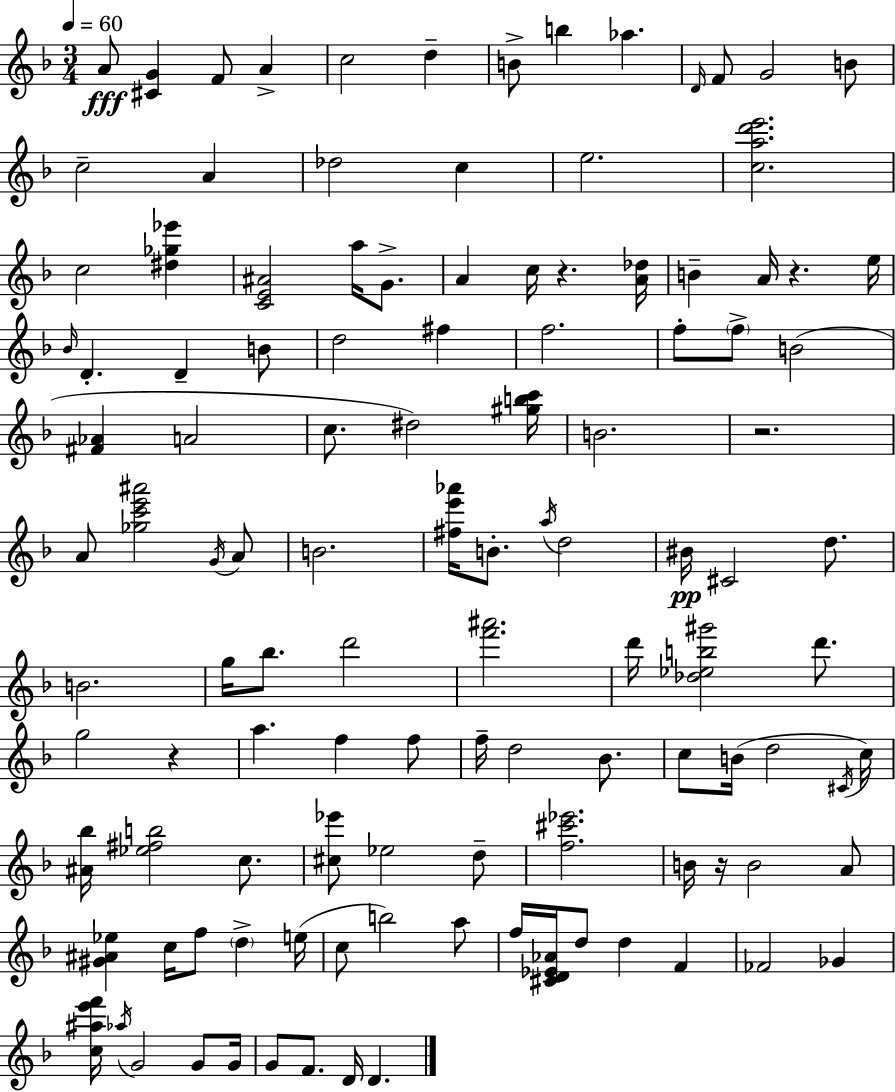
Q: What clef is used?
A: treble